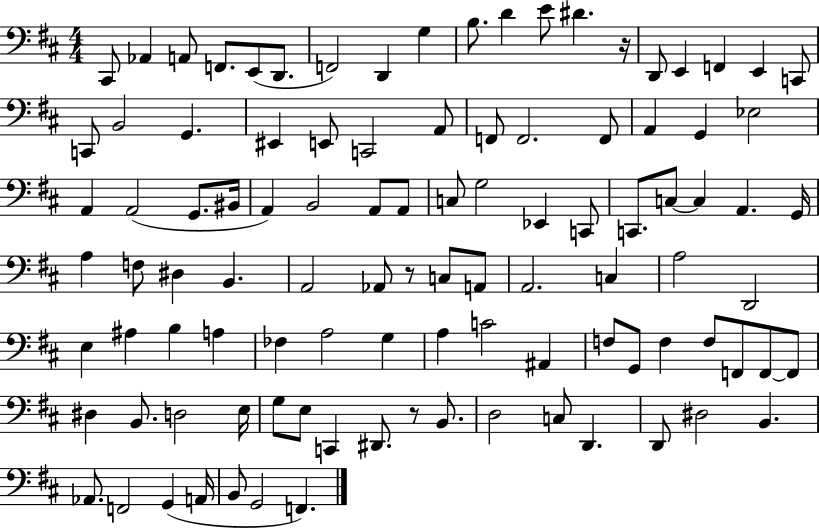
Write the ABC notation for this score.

X:1
T:
M:4/4
L:1/8
K:D clef=bass
C,, _A,,2 =A,, =F,,3/2 (E,, D,,3/2 | =F,,4) D,,2 G,2 | B,3/2 D2 E ^D3 z/2 | D,, E,,2 =F,,2 E,,2 =C,, |
=C,, B,,4 G,,3 | ^E,,2 =E,, =C,,4 A,, | =F,, =F,,6 =F,, | A,,2 G,,2 _E,4 |
A,,2 (A,,4 G,,3/2 ^B,,/2 | A,,2) B,,4 A,, A,, | =C, G,4 _E,,2 =C,, | =C,,3/2 =C,- =C,2 A,,3 G,,/2 |
A,2 =F, ^D,2 B,,3 | A,,4 _A,, z =C, =A,, | A,,6 =C,2 | A,4 D,,4 |
E,2 ^A,2 B,2 =A,2 | _F,2 A,4 G,2 | A,2 =C4 ^A,,2 | =F, G,, =F,2 =F, =F,, =F,,- =F,, |
^D,2 B,,3/2 =D,4 E,/2 | G, E, =C,,2 ^D,,3/2 z B,,3/2 | D,4 =C, D,,3 | D,, ^D,4 B,,3 |
_A,,3/2 =F,,4 (G,,2 =A,,/2 | B,, G,,4 =F,,3) |]